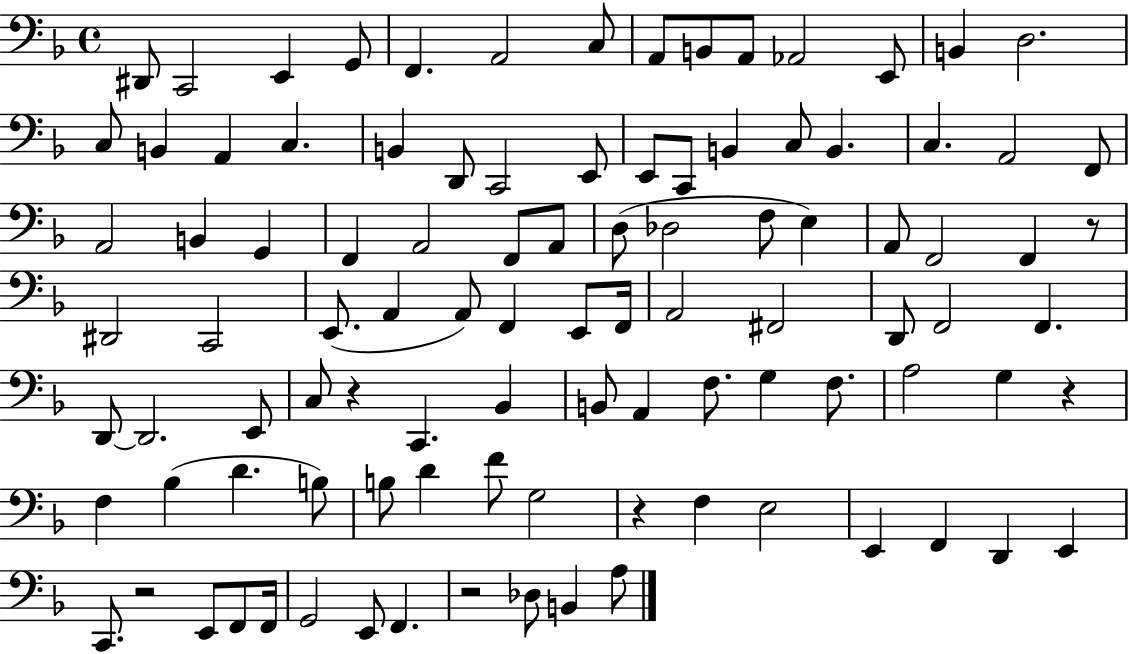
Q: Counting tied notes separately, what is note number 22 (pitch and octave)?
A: E2